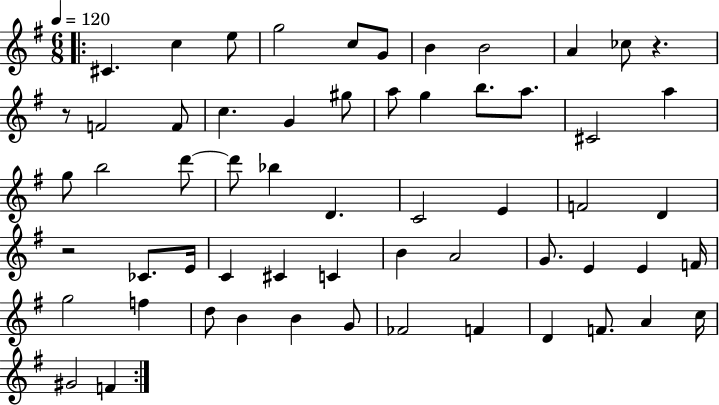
C#4/q. C5/q E5/e G5/h C5/e G4/e B4/q B4/h A4/q Cb5/e R/q. R/e F4/h F4/e C5/q. G4/q G#5/e A5/e G5/q B5/e. A5/e. C#4/h A5/q G5/e B5/h D6/e D6/e Bb5/q D4/q. C4/h E4/q F4/h D4/q R/h Cb4/e. E4/s C4/q C#4/q C4/q B4/q A4/h G4/e. E4/q E4/q F4/s G5/h F5/q D5/e B4/q B4/q G4/e Fb4/h F4/q D4/q F4/e. A4/q C5/s G#4/h F4/q